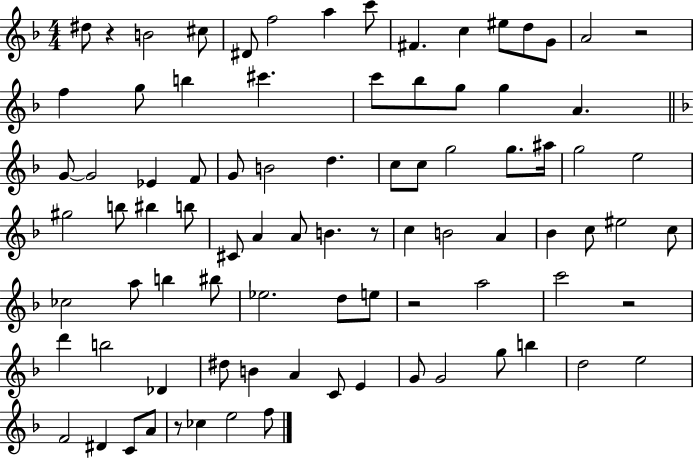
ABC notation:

X:1
T:
M:4/4
L:1/8
K:F
^d z2 =B4 ^c | ^D f4 a2 c' | ^F3 c2 ^e d G | A4 z4 |
f2 g =b2 ^c'3 | c' b g g2 A3 ||
K:F
G- G4 _E2 F | G =B4 d3 | c c g4 g3/2 ^a/2 | g4 e4 |
^g4 =b ^b2 =b | ^C A2 A =B3 z | c2 =B4 A2 | B2 c ^e4 c |
_c4 a =b2 ^b | _e6 d =e | z4 a4 | c'4 z4 |
d'2 =b4 _D2 | ^d =B2 A2 C E2 | G G4 g =b2 | d4 e4 |
F4 ^D2 C A | z _c2 e4 f |]